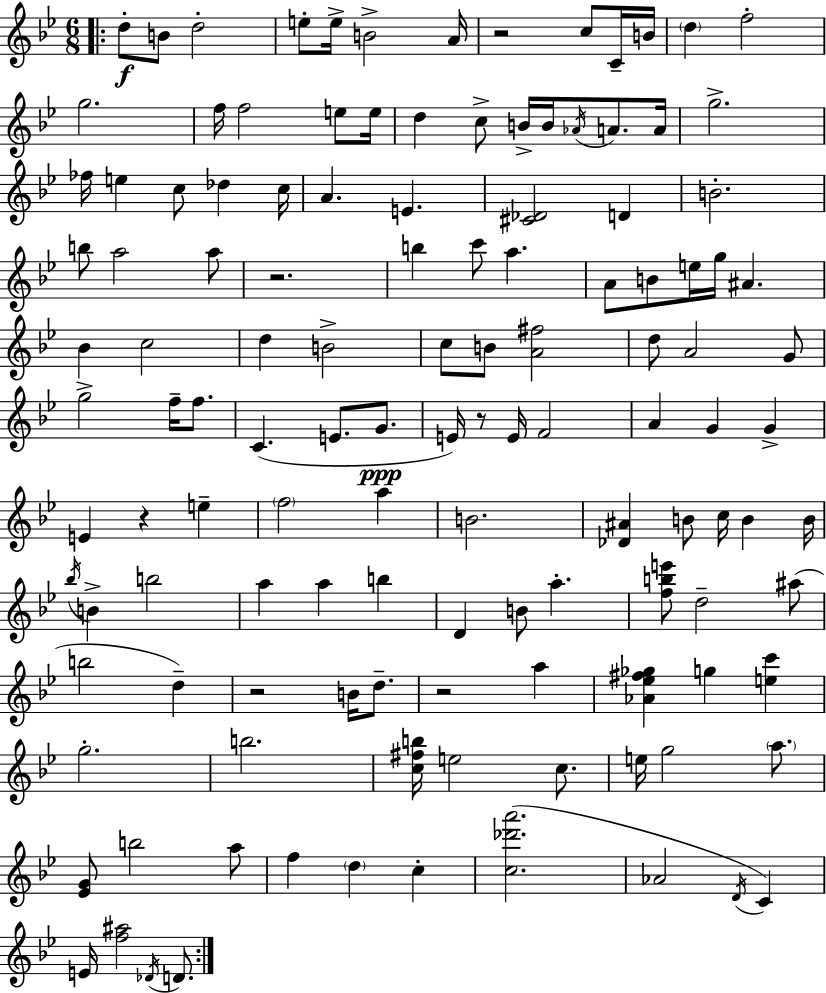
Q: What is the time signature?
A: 6/8